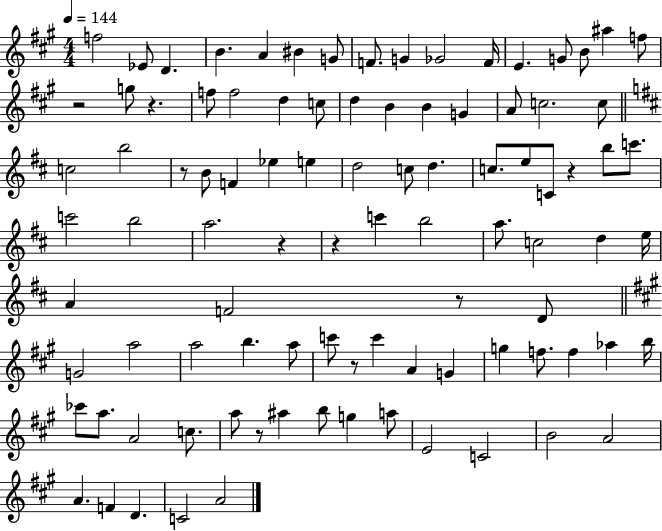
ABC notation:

X:1
T:
M:4/4
L:1/8
Q:1/4=144
K:A
=f4 _E D3 | B3 A2 ^B2 =G | =F3/2 =G2 _G4 =F/2 | E3 =G B ^a2 =f |
z4 =g z3 | =f =f4 d2 =c | d2 B2 B2 =G2 | A =c6 =c ||
K:D
=c4 b4 | z B =F2 _e2 =e2 | d4 =c d3 | =c3/2 e =C z2 b =c'3/2 |
=c'4 b4 | a6 z2 | z2 =c'2 b4 | a3/2 =c4 d2 e/2 |
A2 =F4 z D ||
K:A
=G4 a4 | a4 b3 a | =c' z =c'2 A2 =G2 | =g2 =f3/2 =f2 _a2 b/2 |
_c' a3/2 A4 =c3/2 | a z ^a2 b =g2 =a | E4 =C4 | B4 A4 |
A3 =F2 D3 | =C4 A4 |]